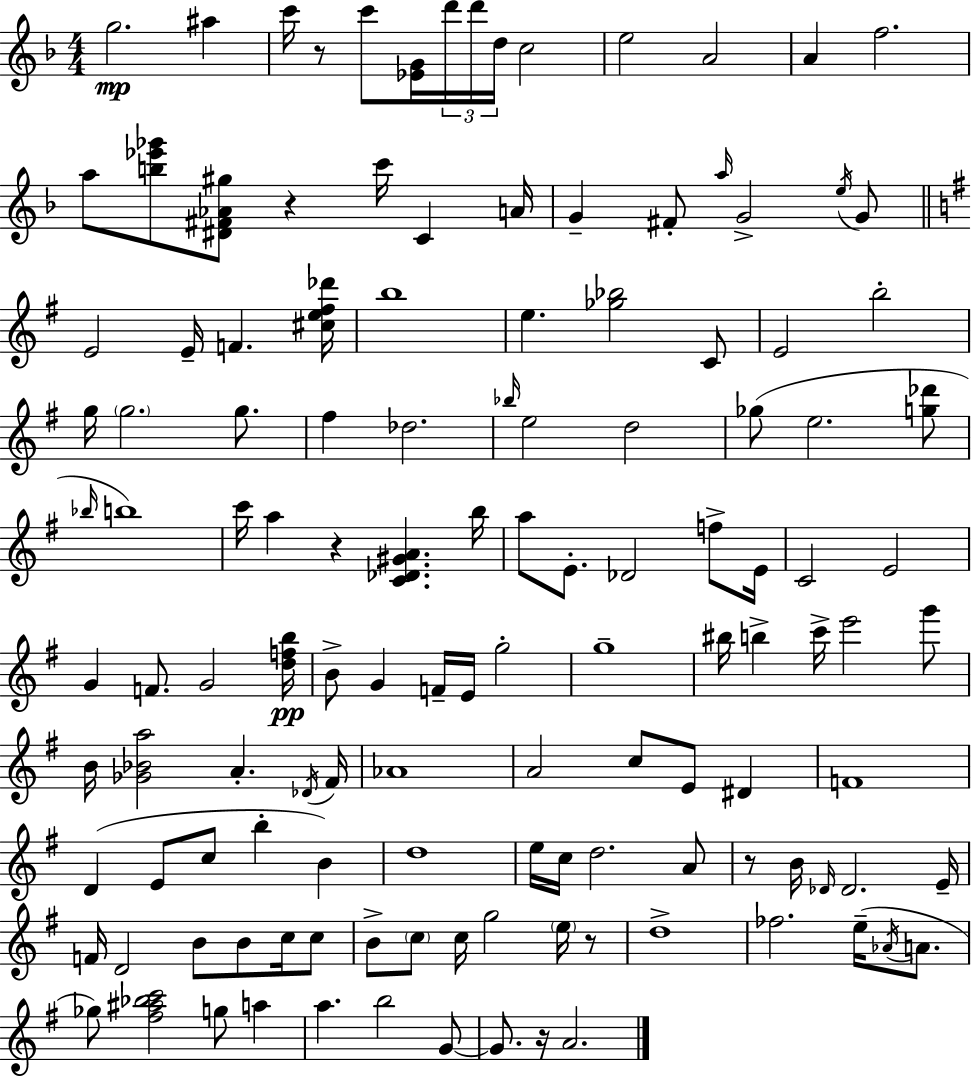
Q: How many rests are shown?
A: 6